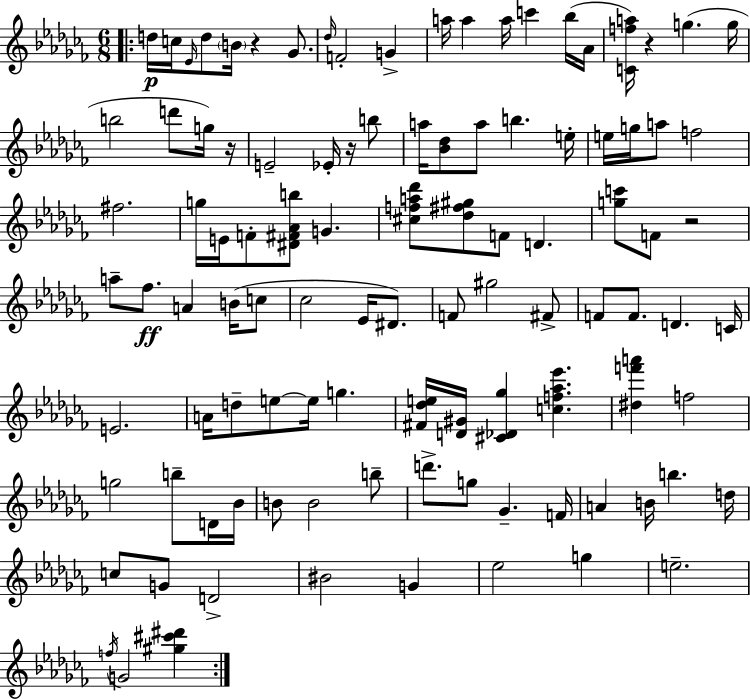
D5/s C5/s {Eb4/s} D5/e B4/s R/q Gb4/e. {Db5/s} F4/h G4/q A5/s A5/q A5/s C6/q Bb5/s Ab4/s [C4,F5,A5]/s R/q G5/q. G5/s B5/h D6/e G5/s R/s E4/h Eb4/s R/s B5/e A5/s [Bb4,Db5]/e A5/e B5/q. E5/s E5/s G5/s A5/e F5/h F#5/h. G5/s E4/s F4/e [D#4,F#4,Ab4,B5]/e G4/q. [C#5,F5,A5,Db6]/e [Db5,F#5,G#5]/e F4/e D4/q. [G5,C6]/e F4/e R/h A5/e Fb5/e. A4/q B4/s C5/e Cb5/h Eb4/s D#4/e. F4/e G#5/h F#4/e F4/e F4/e. D4/q. C4/s E4/h. A4/s D5/e E5/e E5/s G5/q. [F#4,Db5,E5]/s [D4,G#4]/s [C#4,Db4,Gb5]/q [C5,F5,Ab5,Eb6]/q. [D#5,F6,A6]/q F5/h G5/h B5/e D4/s Bb4/s B4/e B4/h B5/e D6/e. G5/e Gb4/q. F4/s A4/q B4/s B5/q. D5/s C5/e G4/e D4/h B#4/h G4/q Eb5/h G5/q E5/h. {F5/s} G4/h [G#5,C#6,D#6]/q